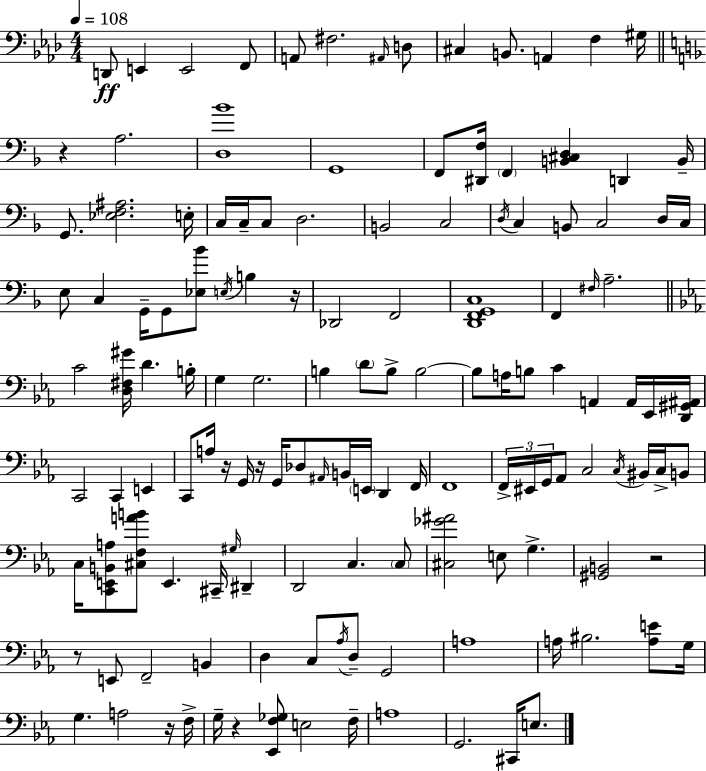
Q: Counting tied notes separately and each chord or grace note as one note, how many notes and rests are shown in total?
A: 137